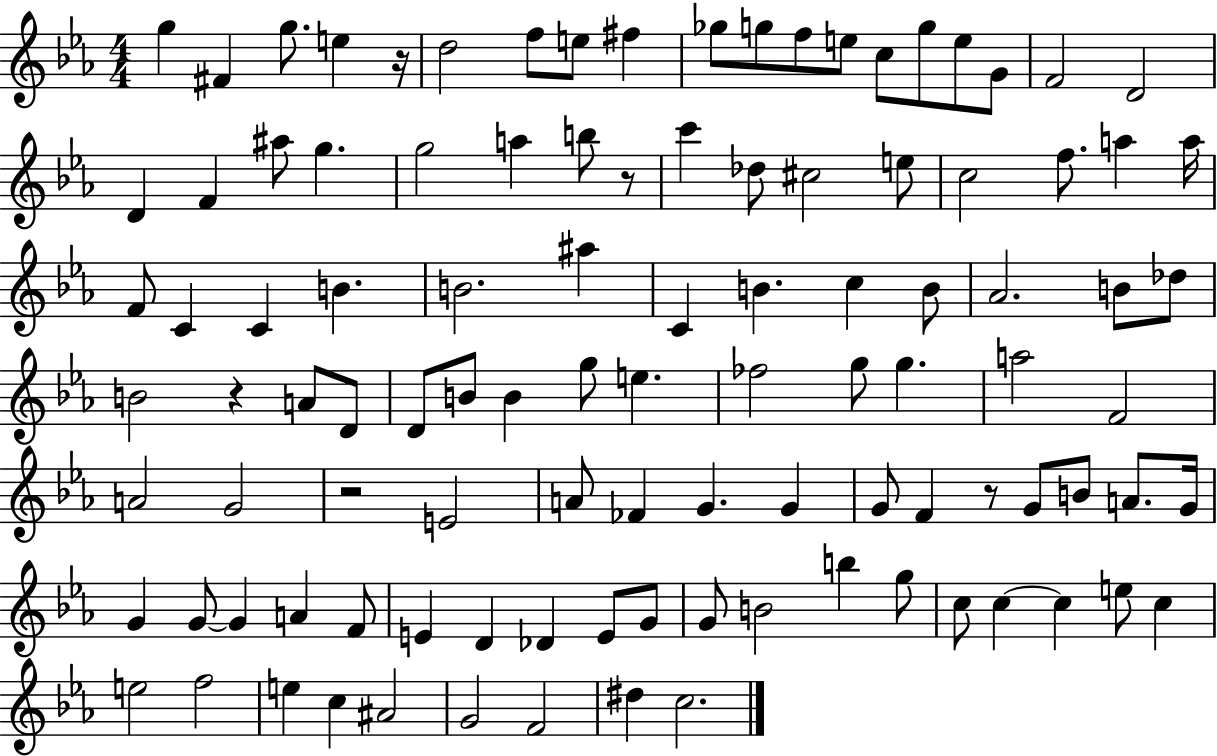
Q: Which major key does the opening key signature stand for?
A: Eb major